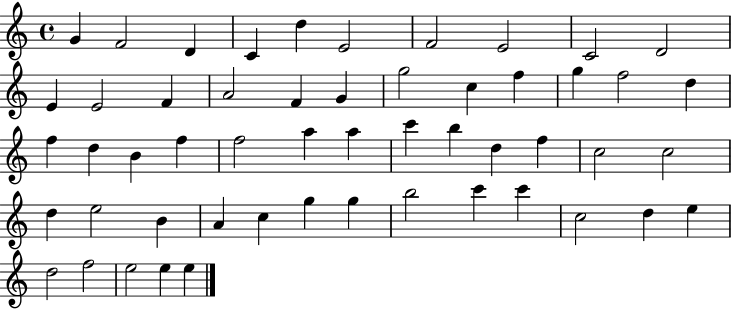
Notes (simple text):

G4/q F4/h D4/q C4/q D5/q E4/h F4/h E4/h C4/h D4/h E4/q E4/h F4/q A4/h F4/q G4/q G5/h C5/q F5/q G5/q F5/h D5/q F5/q D5/q B4/q F5/q F5/h A5/q A5/q C6/q B5/q D5/q F5/q C5/h C5/h D5/q E5/h B4/q A4/q C5/q G5/q G5/q B5/h C6/q C6/q C5/h D5/q E5/q D5/h F5/h E5/h E5/q E5/q